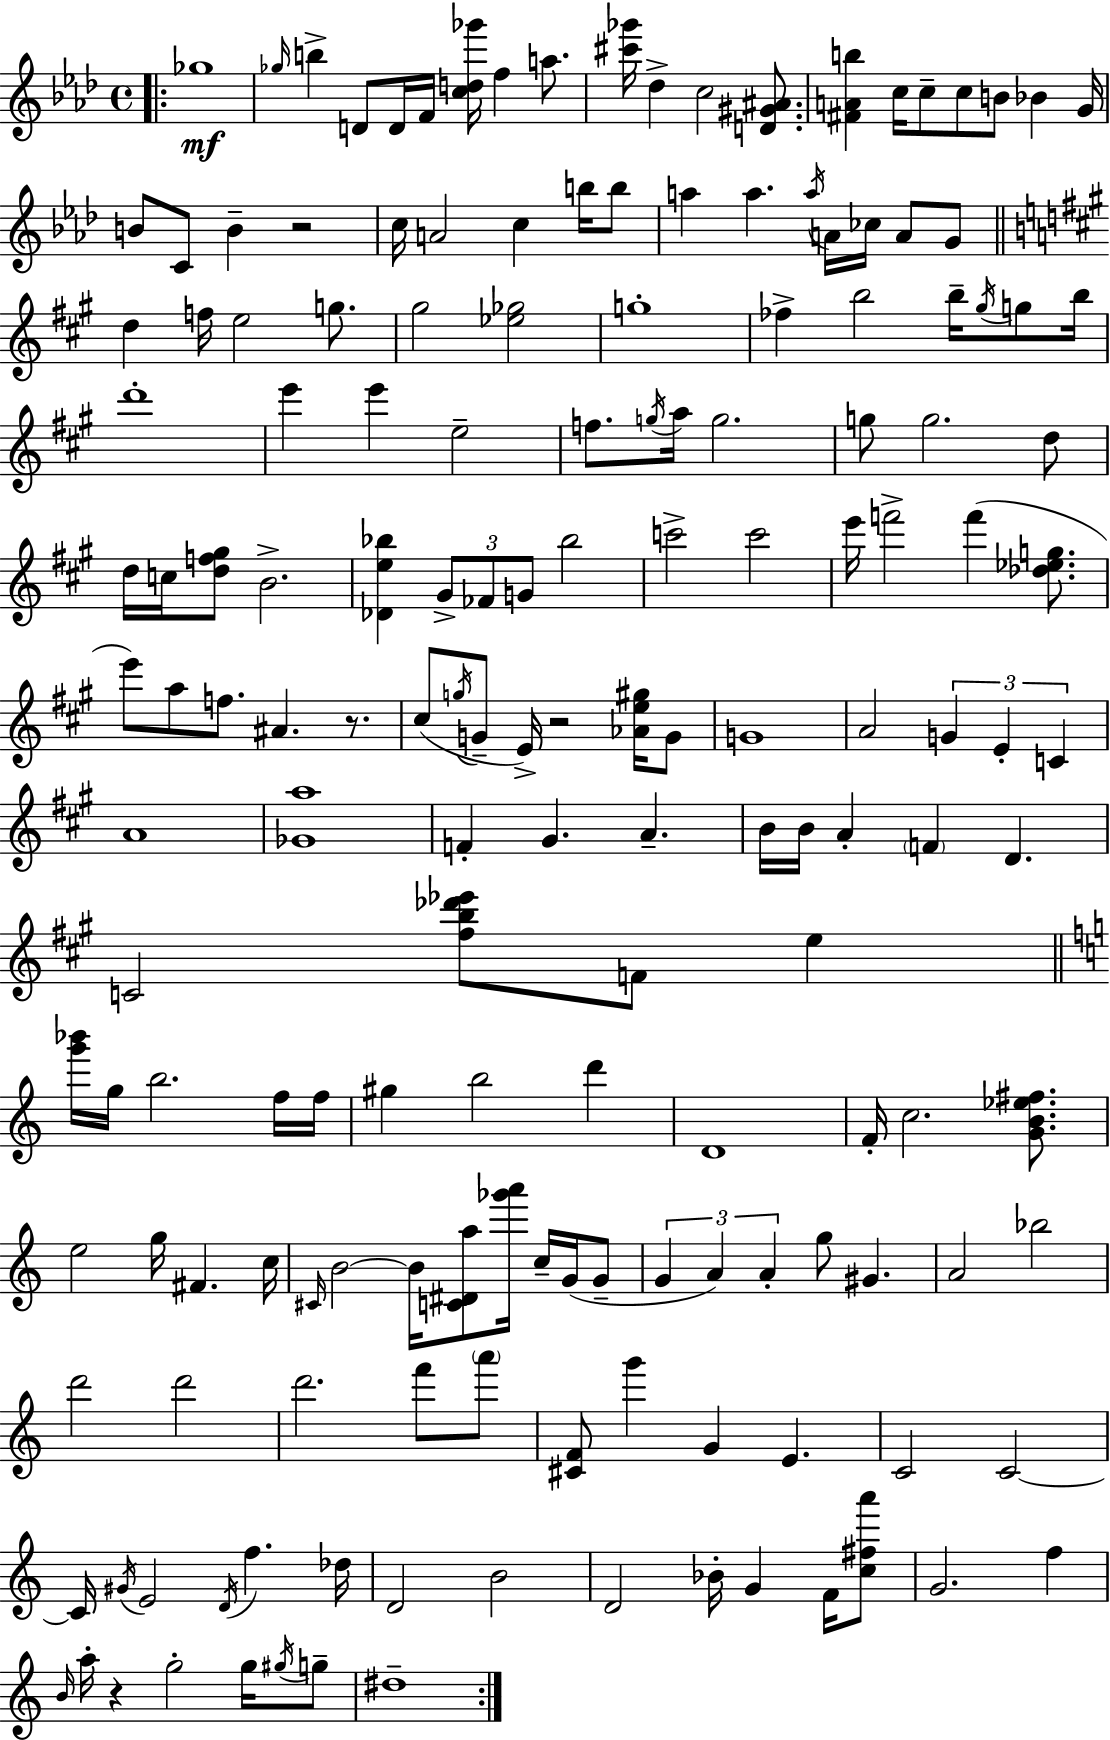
Gb5/w {Gb5/s} B5/q D4/e D4/s F4/s [C5,D5,Gb6]/s F5/q A5/e. [C#6,Gb6]/s Db5/q C5/h [D4,G#4,A#4]/e. [F#4,A4,B5]/q C5/s C5/e C5/e B4/e Bb4/q G4/s B4/e C4/e B4/q R/h C5/s A4/h C5/q B5/s B5/e A5/q A5/q. {A5/s} A4/s Cb5/s A4/e G4/e D5/q F5/s E5/h G5/e. G#5/h [Eb5,Gb5]/h G5/w Fb5/q B5/h B5/s {G#5/s} G5/e B5/s D6/w E6/q E6/q E5/h F5/e. {G5/s} A5/s G5/h. G5/e G5/h. D5/e D5/s C5/s [D5,F5,G#5]/e B4/h. [Db4,E5,Bb5]/q 3(G#4/e Fb4/e G4/e) Bb5/h C6/h C6/h E6/s F6/h F6/q [Db5,Eb5,G5]/e. E6/e A5/e F5/e. A#4/q. R/e. C#5/e {G5/s} G4/e E4/s R/h [Ab4,E5,G#5]/s G4/e G4/w A4/h 3(G4/q E4/q C4/q) A4/w [Gb4,A5]/w F4/q G#4/q. A4/q. B4/s B4/s A4/q F4/q D4/q. C4/h [F#5,B5,Db6,Eb6]/e F4/e E5/q [G6,Bb6]/s G5/s B5/h. F5/s F5/s G#5/q B5/h D6/q D4/w F4/s C5/h. [G4,B4,Eb5,F#5]/e. E5/h G5/s F#4/q. C5/s {C#4/s} B4/h B4/s [C4,D#4,A5]/e [Gb6,A6]/s C5/s G4/s G4/e 3(G4/q A4/q A4/q) G5/e G#4/q. A4/h Bb5/h D6/h D6/h D6/h. F6/e A6/e [C#4,F4]/e G6/q G4/q E4/q. C4/h C4/h C4/s {G#4/s} E4/h {D4/s} F5/q. Db5/s D4/h B4/h D4/h Bb4/s G4/q F4/s [C5,F#5,A6]/e G4/h. F5/q {B4/s} A5/s R/q G5/h G5/s {G#5/s} G5/e D#5/w